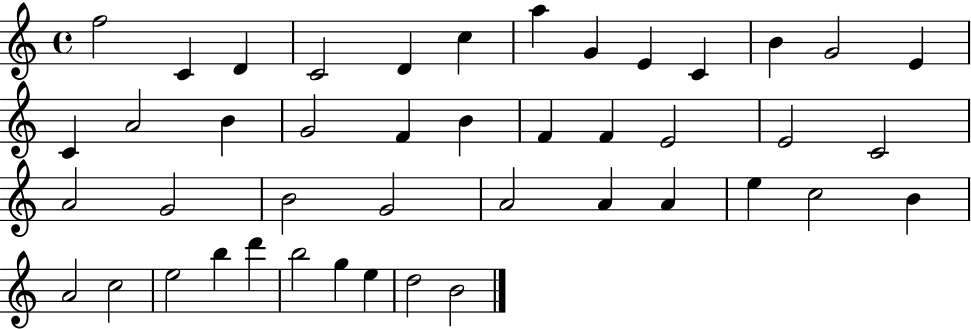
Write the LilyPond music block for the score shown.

{
  \clef treble
  \time 4/4
  \defaultTimeSignature
  \key c \major
  f''2 c'4 d'4 | c'2 d'4 c''4 | a''4 g'4 e'4 c'4 | b'4 g'2 e'4 | \break c'4 a'2 b'4 | g'2 f'4 b'4 | f'4 f'4 e'2 | e'2 c'2 | \break a'2 g'2 | b'2 g'2 | a'2 a'4 a'4 | e''4 c''2 b'4 | \break a'2 c''2 | e''2 b''4 d'''4 | b''2 g''4 e''4 | d''2 b'2 | \break \bar "|."
}